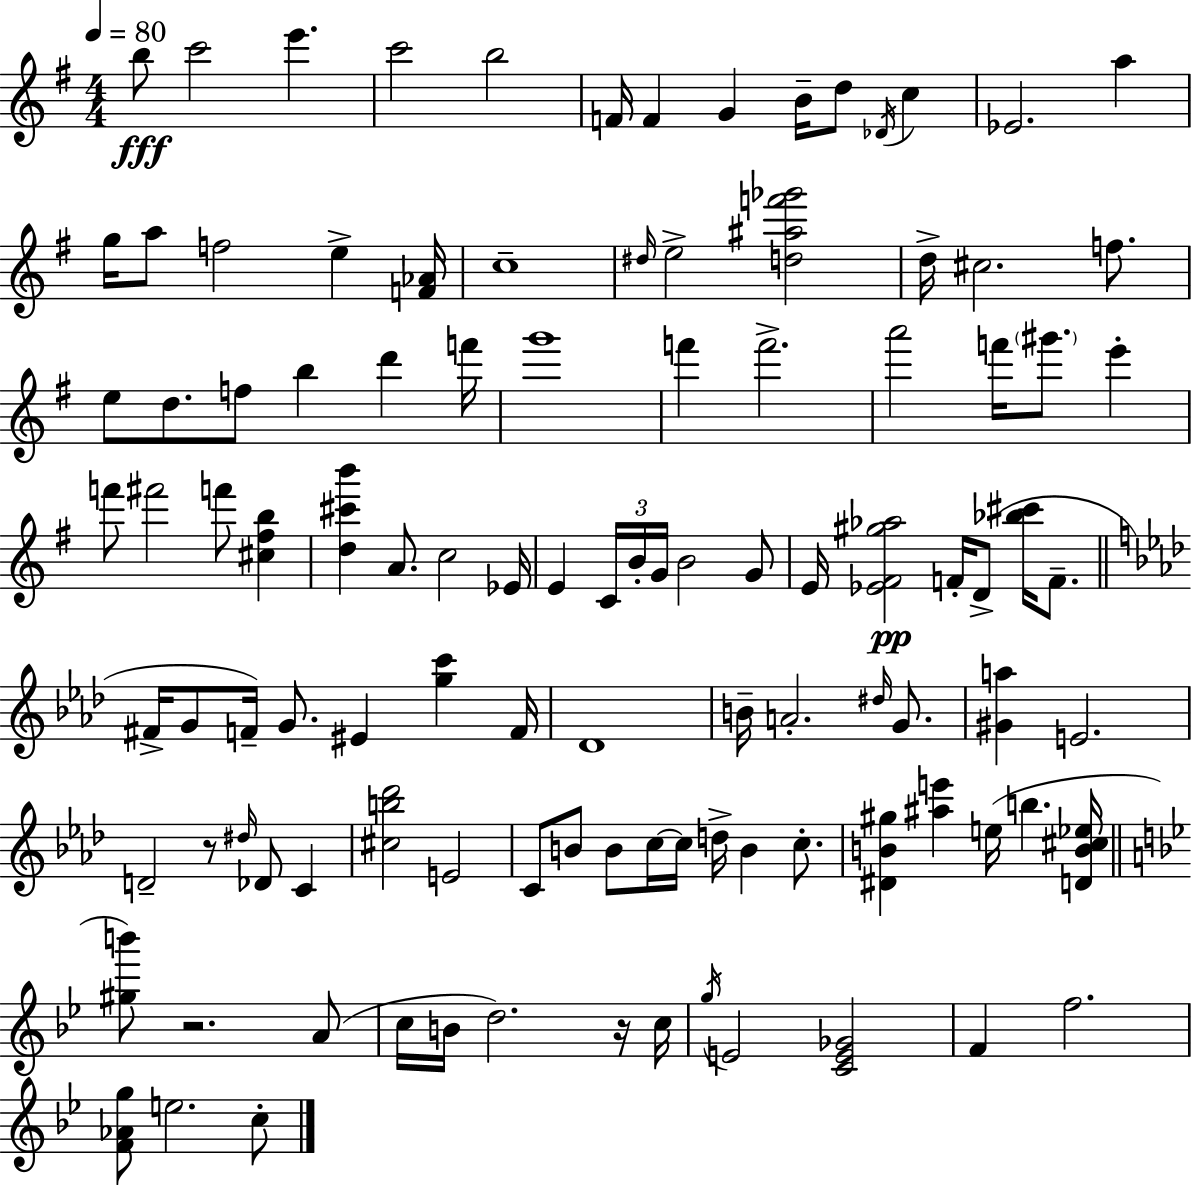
{
  \clef treble
  \numericTimeSignature
  \time 4/4
  \key g \major
  \tempo 4 = 80
  b''8\fff c'''2 e'''4. | c'''2 b''2 | f'16 f'4 g'4 b'16-- d''8 \acciaccatura { des'16 } c''4 | ees'2. a''4 | \break g''16 a''8 f''2 e''4-> <f' aes'>16 | c''1-- | \grace { dis''16 } e''2-> <d'' ais'' f''' ges'''>2 | d''16-> cis''2. f''8. | \break e''8 d''8. f''8 b''4 d'''4 f'''16 | g'''1 | f'''4 f'''2.-> | a'''2 f'''16 \parenthesize gis'''8. e'''4-. | \break f'''8 fis'''2 f'''8 <cis'' fis'' b''>4 | <d'' cis''' b'''>4 a'8. c''2 ees'16 | e'4 \tuplet 3/2 { c'16 b'16-. g'16 } b'2 g'8 | e'16 <ees' fis' gis'' aes''>2\pp f'16-. d'8->( <bes'' cis'''>16 f'8.-- | \break \bar "||" \break \key f \minor fis'16-> g'8 f'16--) g'8. eis'4 <g'' c'''>4 f'16 | des'1 | b'16-- a'2.-. \grace { dis''16 } g'8. | <gis' a''>4 e'2. | \break d'2-- r8 \grace { dis''16 } des'8 c'4 | <cis'' b'' des'''>2 e'2 | c'8 b'8 b'8 c''16~ c''16 d''16-> b'4 c''8.-. | <dis' b' gis''>4 <ais'' e'''>4 e''16( b''4. <d' b' cis'' ees''>16 | \break \bar "||" \break \key bes \major <gis'' b'''>8) r2. a'8( | c''16 b'16 d''2.) r16 c''16 | \acciaccatura { g''16 } e'2 <c' e' ges'>2 | f'4 f''2. | \break <f' aes' g''>8 e''2. c''8-. | \bar "|."
}